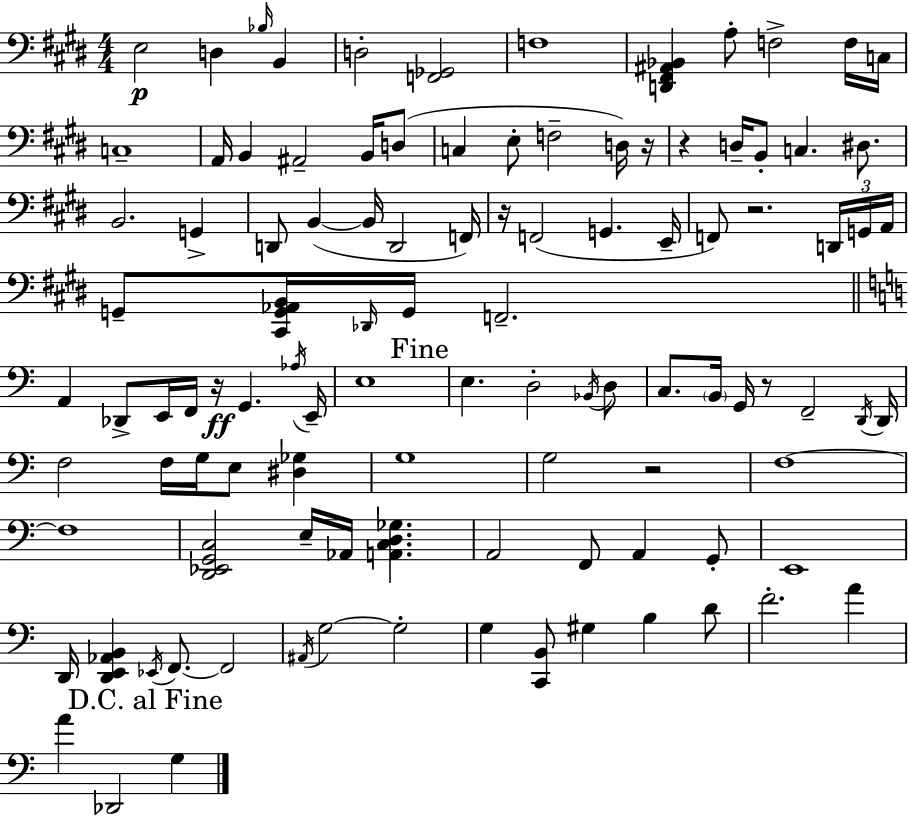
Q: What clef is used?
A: bass